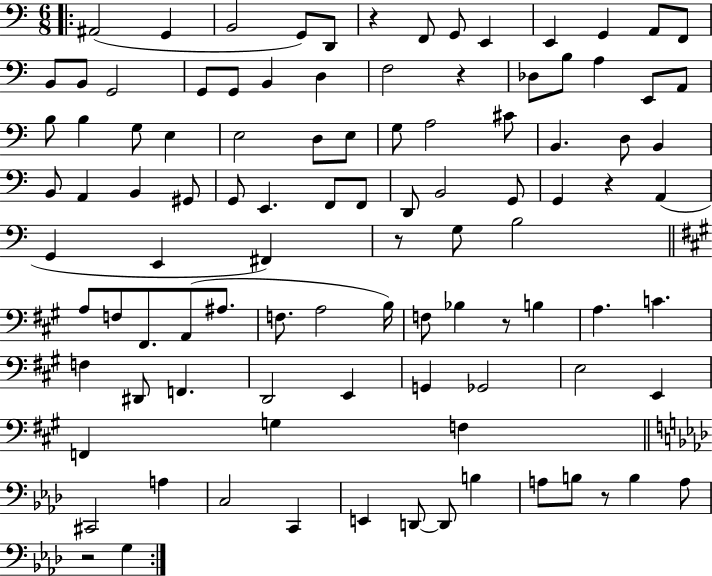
A#2/h G2/q B2/h G2/e D2/e R/q F2/e G2/e E2/q E2/q G2/q A2/e F2/e B2/e B2/e G2/h G2/e G2/e B2/q D3/q F3/h R/q Db3/e B3/e A3/q E2/e A2/e B3/e B3/q G3/e E3/q E3/h D3/e E3/e G3/e A3/h C#4/e B2/q. D3/e B2/q B2/e A2/q B2/q G#2/e G2/e E2/q. F2/e F2/e D2/e B2/h G2/e G2/q R/q A2/q G2/q E2/q F#2/q R/e G3/e B3/h A3/e F3/e F#2/e. A2/e A#3/e. F3/e. A3/h B3/s F3/e Bb3/q R/e B3/q A3/q. C4/q. F3/q D#2/e F2/q. D2/h E2/q G2/q Gb2/h E3/h E2/q F2/q G3/q F3/q C#2/h A3/q C3/h C2/q E2/q D2/e D2/e B3/q A3/e B3/e R/e B3/q A3/e R/h G3/q